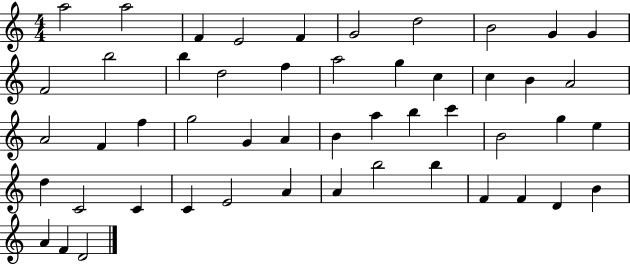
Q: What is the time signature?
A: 4/4